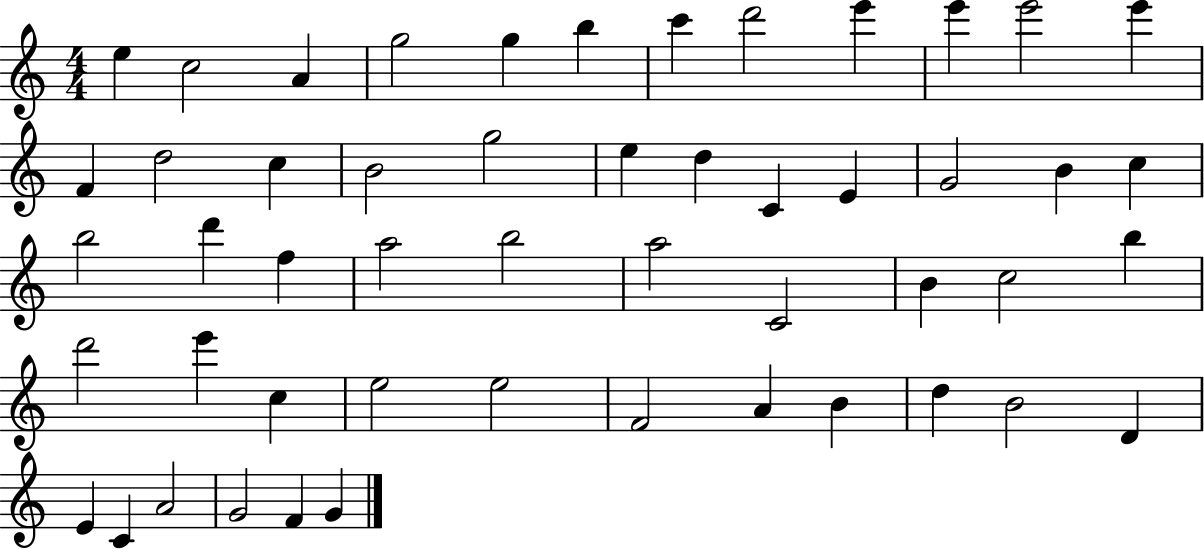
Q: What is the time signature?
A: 4/4